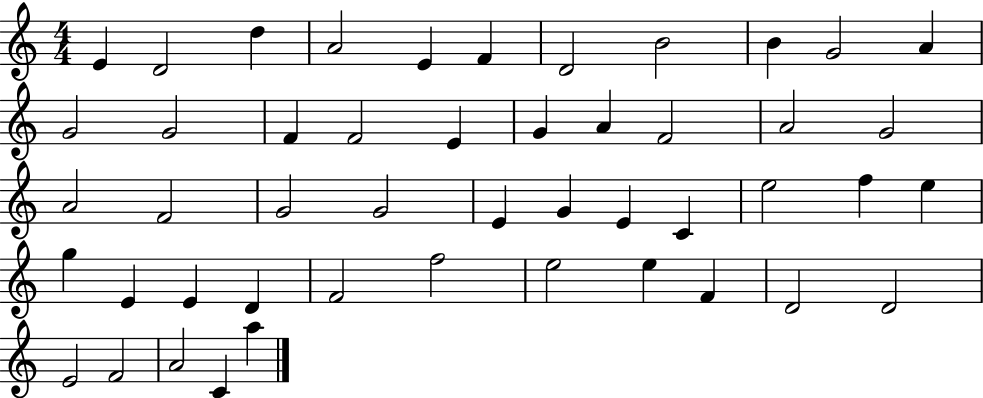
E4/q D4/h D5/q A4/h E4/q F4/q D4/h B4/h B4/q G4/h A4/q G4/h G4/h F4/q F4/h E4/q G4/q A4/q F4/h A4/h G4/h A4/h F4/h G4/h G4/h E4/q G4/q E4/q C4/q E5/h F5/q E5/q G5/q E4/q E4/q D4/q F4/h F5/h E5/h E5/q F4/q D4/h D4/h E4/h F4/h A4/h C4/q A5/q